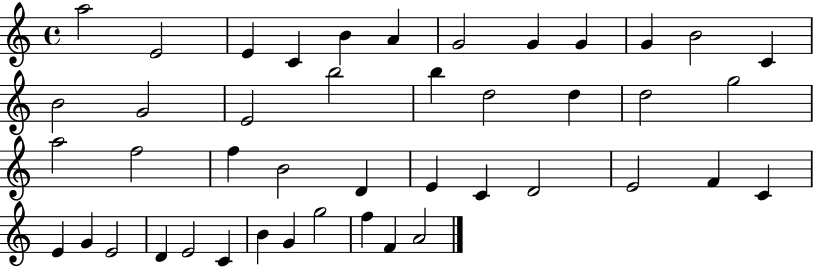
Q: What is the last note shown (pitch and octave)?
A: A4